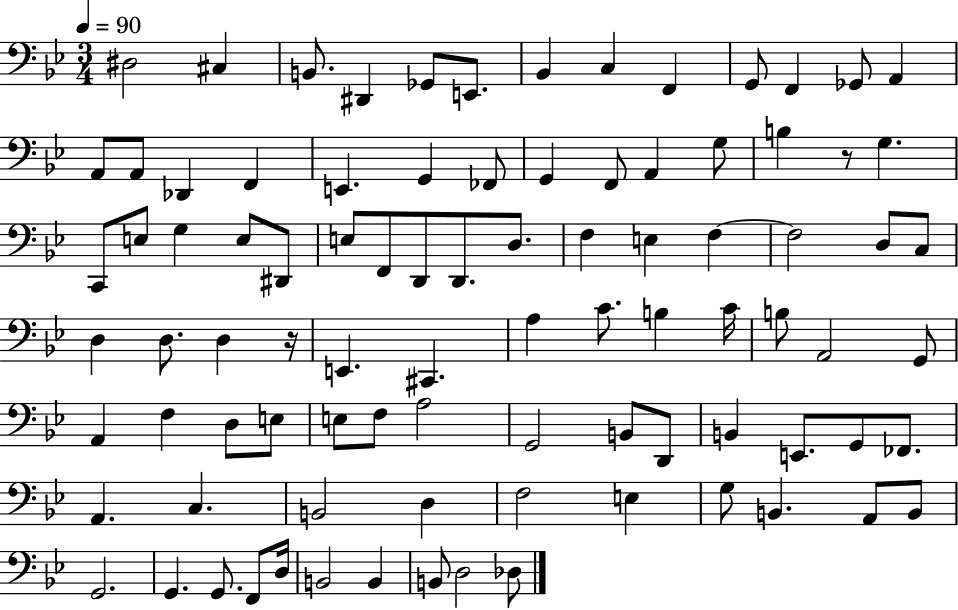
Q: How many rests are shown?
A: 2